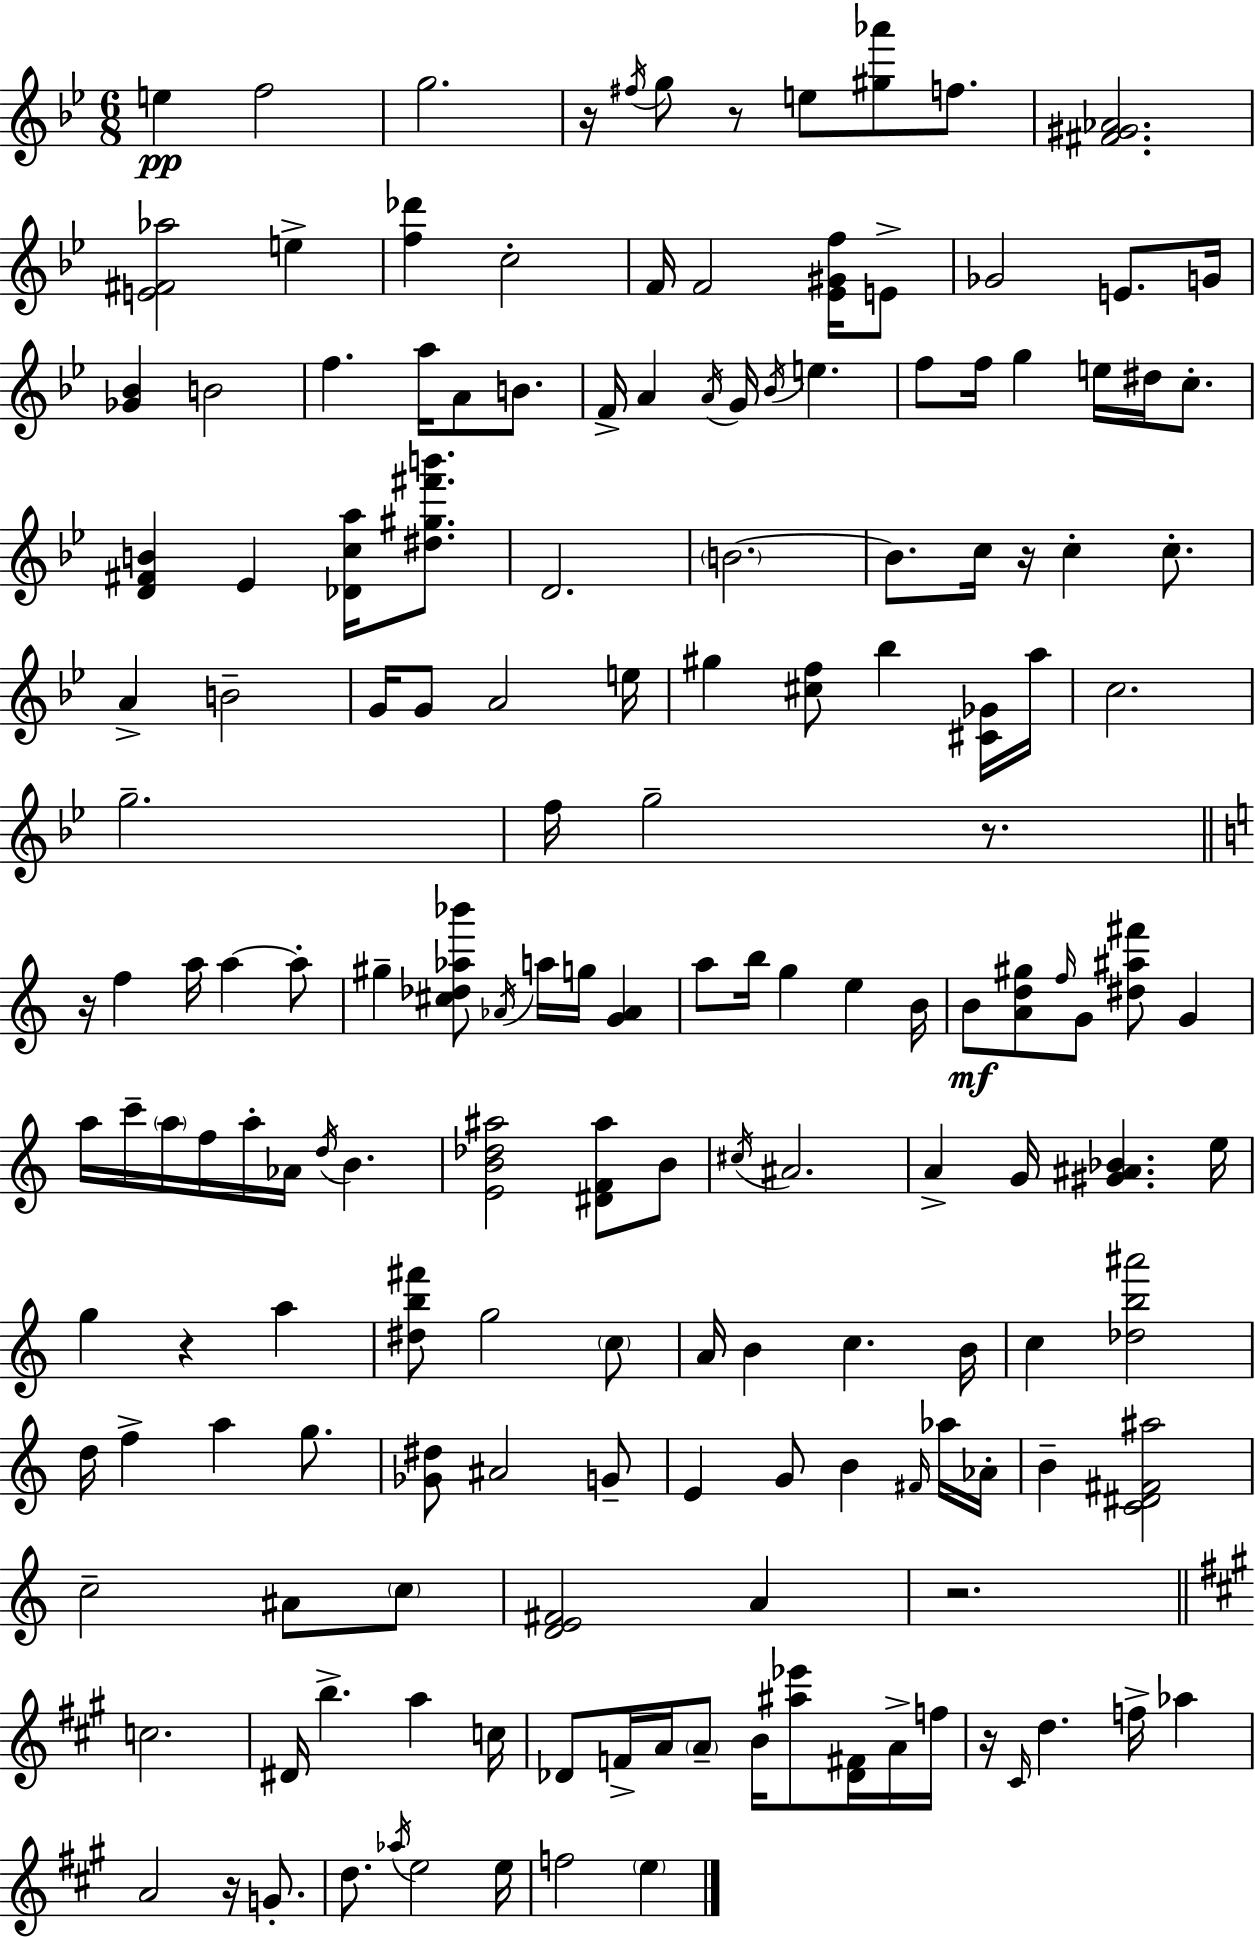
{
  \clef treble
  \numericTimeSignature
  \time 6/8
  \key bes \major
  e''4\pp f''2 | g''2. | r16 \acciaccatura { fis''16 } g''8 r8 e''8 <gis'' aes'''>8 f''8. | <fis' gis' aes'>2. | \break <e' fis' aes''>2 e''4-> | <f'' des'''>4 c''2-. | f'16 f'2 <ees' gis' f''>16 e'8-> | ges'2 e'8. g'16 | \break <ges' bes'>4 b'2 | f''4. a''16 a'8 b'8. | f'16-> a'4 \acciaccatura { a'16 } g'16 \acciaccatura { bes'16 } e''4. | f''8 f''16 g''4 e''16 dis''16 c''8.-. | \break <d' fis' b'>4 ees'4 <des' c'' a''>16 <dis'' gis'' fis''' b'''>8. | d'2. | \parenthesize b'2.~ | b'8. c''16 r16 c''4-. c''8.-. | \break a'4-> b'2-- | g'16 g'8 a'2 e''16 | gis''4 <cis'' f''>8 bes''4 <cis' ges'>16 a''16 | c''2. | \break g''2.-- | f''16 g''2-- r8. | \bar "||" \break \key c \major r16 f''4 a''16 a''4~ a''8-. | gis''4-- <cis'' des'' aes'' bes'''>8 \acciaccatura { aes'16 } a''16 g''16 <g' aes'>4 | a''8 b''16 g''4 e''4 b'16 | b'8\mf <a' d'' gis''>8 \grace { f''16 } g'8 <dis'' ais'' fis'''>8 g'4 | \break a''16 c'''16-- \parenthesize a''16 f''16 a''16-. aes'16 \acciaccatura { d''16 } b'4. | <e' b' des'' ais''>2 <dis' f' ais''>8 b'8 | \acciaccatura { cis''16 } ais'2. | a'4-> g'16 <gis' ais' bes'>4. e''16 | \break g''4 r4 a''4 | <dis'' b'' fis'''>8 g''2 \parenthesize c''8 | a'16 b'4 c''4. b'16 | c''4 <des'' b'' ais'''>2 | \break d''16 f''4-> a''4 g''8. | <ges' dis''>8 ais'2 g'8-- | e'4 g'8 b'4 \grace { fis'16 } aes''16 aes'16-. | b'4-- <c' dis' fis' ais''>2 | \break c''2-- ais'8 \parenthesize c''8 | <d' e' fis'>2 a'4 | r2. | \bar "||" \break \key a \major c''2. | dis'16 b''4.-> a''4 c''16 | des'8 f'16-> a'16 \parenthesize a'8-- b'16 <ais'' ees'''>8 <des' fis'>16 a'16-> f''16 | r16 \grace { cis'16 } d''4. f''16-> aes''4 | \break a'2 r16 g'8.-. | d''8. \acciaccatura { aes''16 } e''2 e''16 | f''2 \parenthesize e''4 | \bar "|."
}